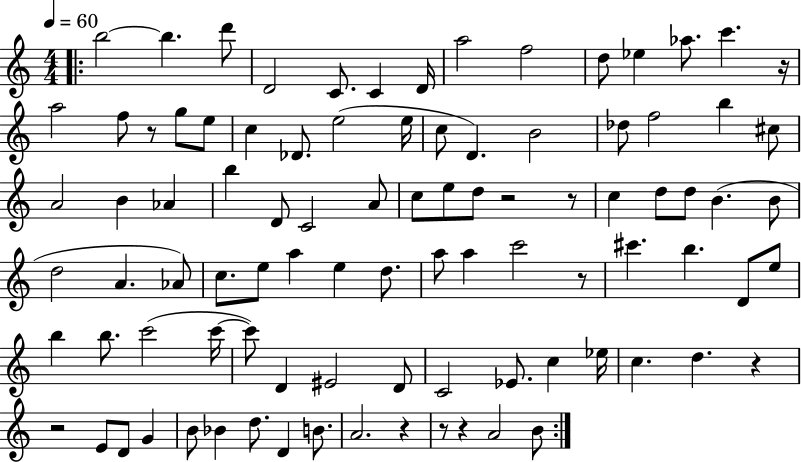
{
  \clef treble
  \numericTimeSignature
  \time 4/4
  \key c \major
  \tempo 4 = 60
  \repeat volta 2 { \bar ".|:" b''2~ b''4. d'''8 | d'2 c'8. c'4 d'16 | a''2 f''2 | d''8 ees''4 aes''8. c'''4. r16 | \break a''2 f''8 r8 g''8 e''8 | c''4 des'8. e''2( e''16 | c''8 d'4.) b'2 | des''8 f''2 b''4 cis''8 | \break a'2 b'4 aes'4 | b''4 d'8 c'2 a'8 | c''8 e''8 d''8 r2 r8 | c''4 d''8 d''8 b'4.( b'8 | \break d''2 a'4. aes'8) | c''8. e''8 a''4 e''4 d''8. | a''8 a''4 c'''2 r8 | cis'''4. b''4. d'8 e''8 | \break b''4 b''8. c'''2( c'''16~ | c'''8) d'4 eis'2 d'8 | c'2 ees'8. c''4 ees''16 | c''4. d''4. r4 | \break r2 e'8 d'8 g'4 | b'8 bes'4 d''8. d'4 b'8. | a'2. r4 | r8 r4 a'2 b'8 | \break }
}